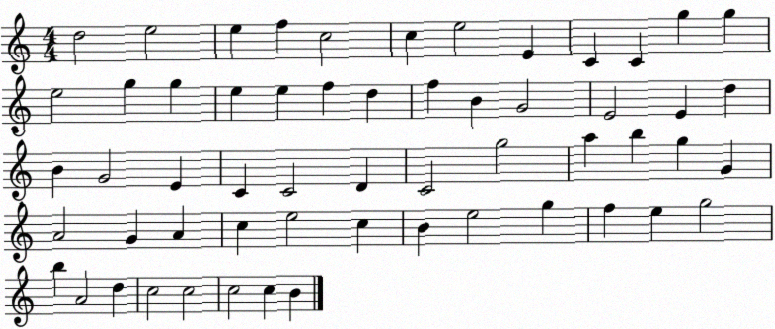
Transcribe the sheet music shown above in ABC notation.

X:1
T:
M:4/4
L:1/8
K:C
d4 e4 | e2 f2 c4 | c2 e4 E2 | C2 C2 g2 g2 |
e4 g2 g2 | e2 e2 f2 d2 | f2 B2 G4 | E4 E2 d2 |
B2 G4 E2 | C2 C4 D2 | C4 g4 | a2 b2 g2 G2 |
A4 G2 A2 | c2 e4 c2 | B2 e4 g2 | f2 e2 g4 |
b2 A4 d2 | c4 c4 | c4 c2 B2 |]